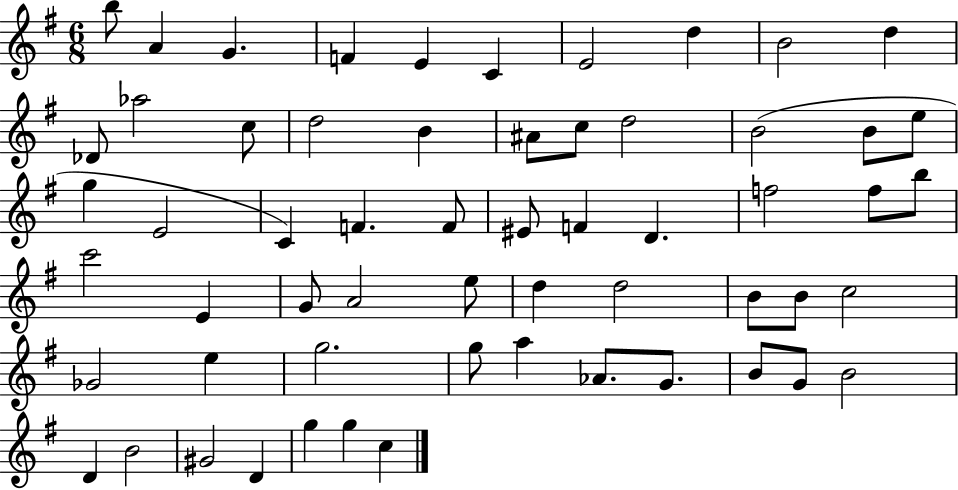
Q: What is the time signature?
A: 6/8